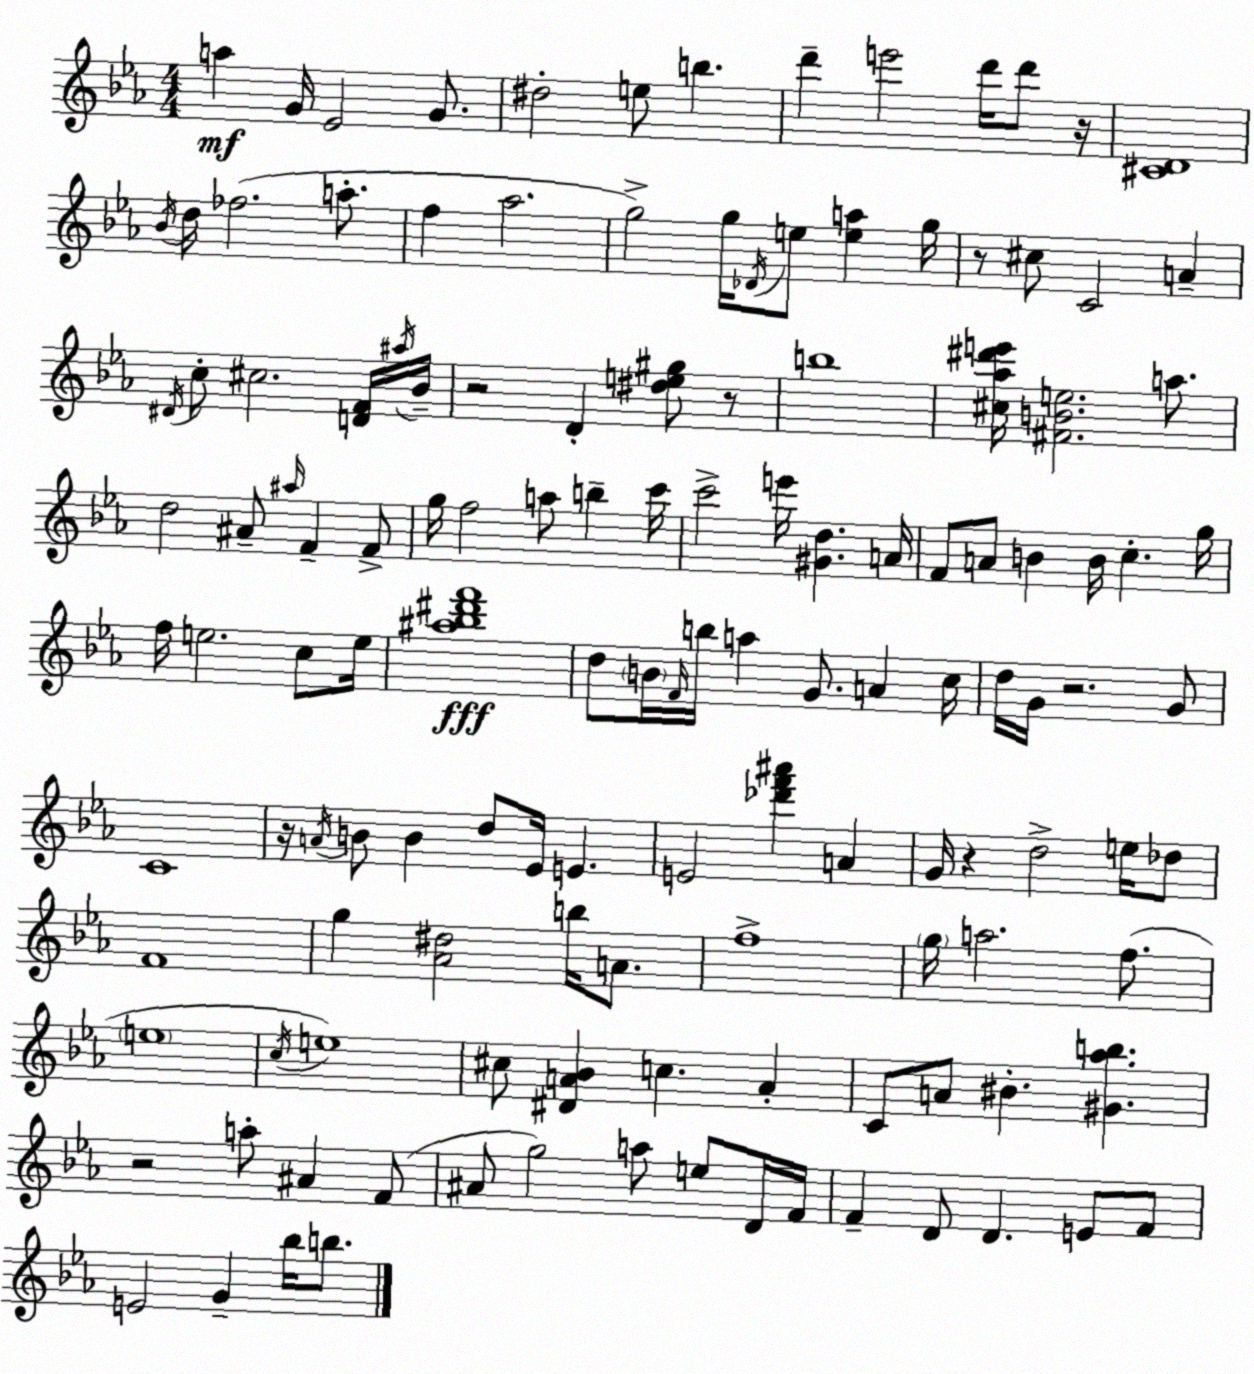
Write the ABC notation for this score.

X:1
T:
M:4/4
L:1/8
K:Eb
!mf!=a2 G/2 E4 G3/2 | .^d4 =e =b3 | !tenuto!d'2 =e'4 d'/2 d' z/2 | [^CD]8 |
{/B/2} d/2 (_f6 .=a3/2 | f2 a6 | !accent!g4) g/2 {/_D/2} =e [=e=a]2 g/2 | z ^c =C4 !tenuto!=A2 |
{/^D/2} .c ^c6 [=DF]/2 {/^a/2} !tenuto!B/2 | z4 .D2 [^d=e^g] z | =b8 | [^ca^d'=e']/2 [^F=B=e]6 =a3/2 |
d4 !tenuto!^A {^a/2} !tenuto!F2 !accent!F | g/2 f4 =a !tenuto!=b2 c'/2 | !accent!c'4 =e'/2 [^Gd]3 =A/2 | F =A =B2 =B/2 .c3 g/2 |
f/2 =e6 c =e/2 | !fff![^ab^d'f']8 | d =B/2 {F/2} =b/2 =a2 G3/2 =A2 c/2 | d/2 G/2 z6 G |
C8 | z/2 {/=A/2} =B =B2 d E/2 =E3 | =E4 [_d'f'^a']2 =A2 | G/2 z2 !accent!d4 =e/2 _d |
F8 | g2 [A^d]4 =b/2 =A3/2 | !accent!f8 | g/2 =a6 (f3/2 |
=e8 | {/c/2} =e8) | ^c [^D=AB]2 =c3 .=A2 | C =A .^B3 [^G_a=b]3 |
z4 .=a ^A2 (F | ^A g4) =a =e D/2 F/2 | !tenuto!F2 D D3 =E F | =E4 !tenuto!G2 b/2 =b3/2 |]